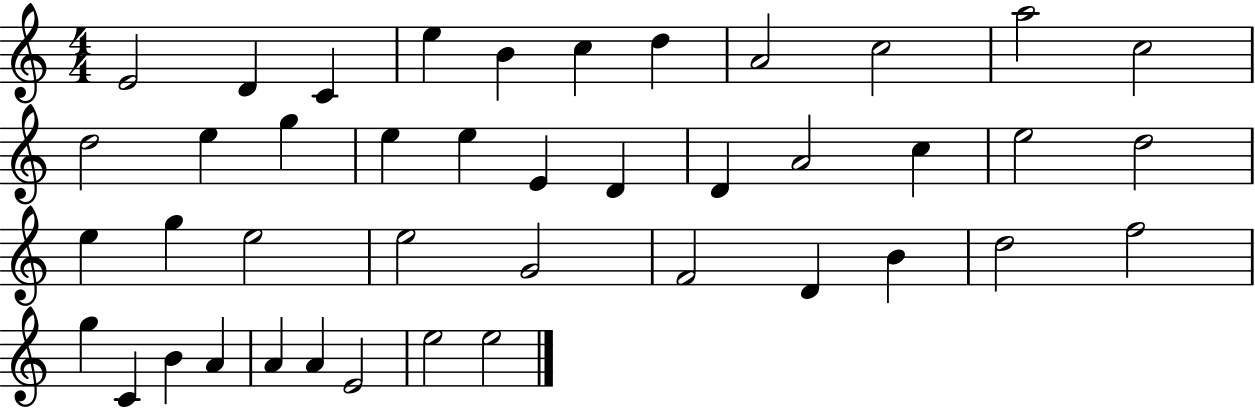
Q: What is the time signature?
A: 4/4